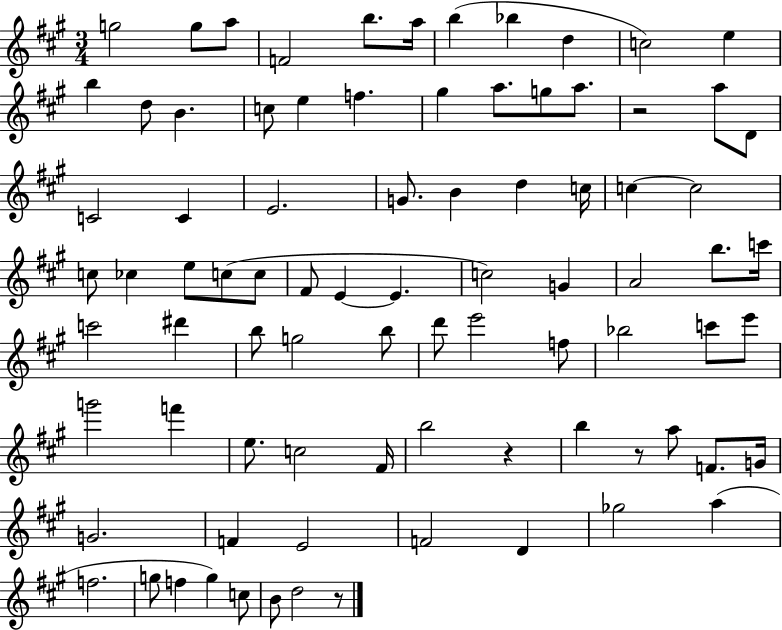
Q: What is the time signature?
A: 3/4